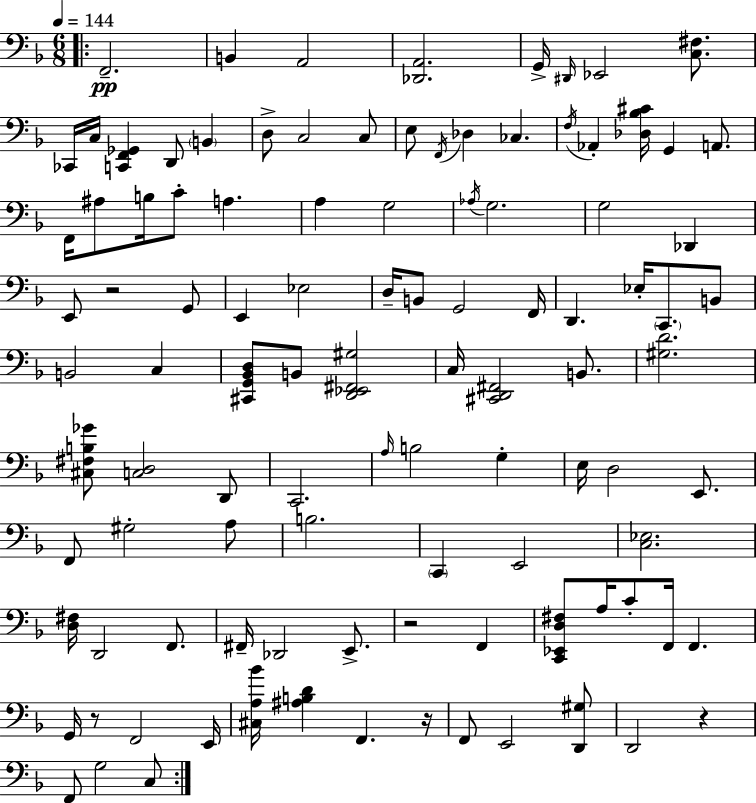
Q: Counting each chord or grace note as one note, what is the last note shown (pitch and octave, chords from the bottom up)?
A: C3